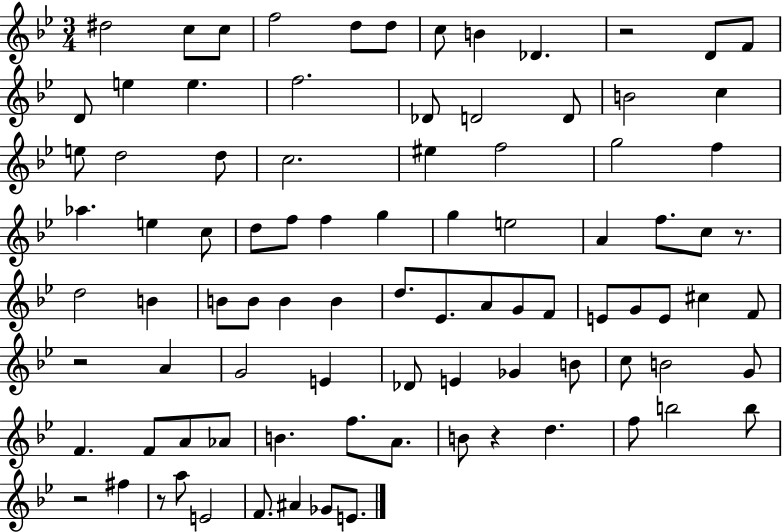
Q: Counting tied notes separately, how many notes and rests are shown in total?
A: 91